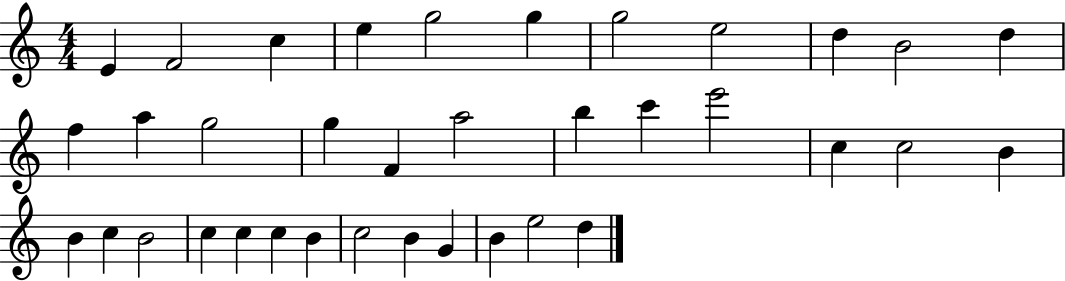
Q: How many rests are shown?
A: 0